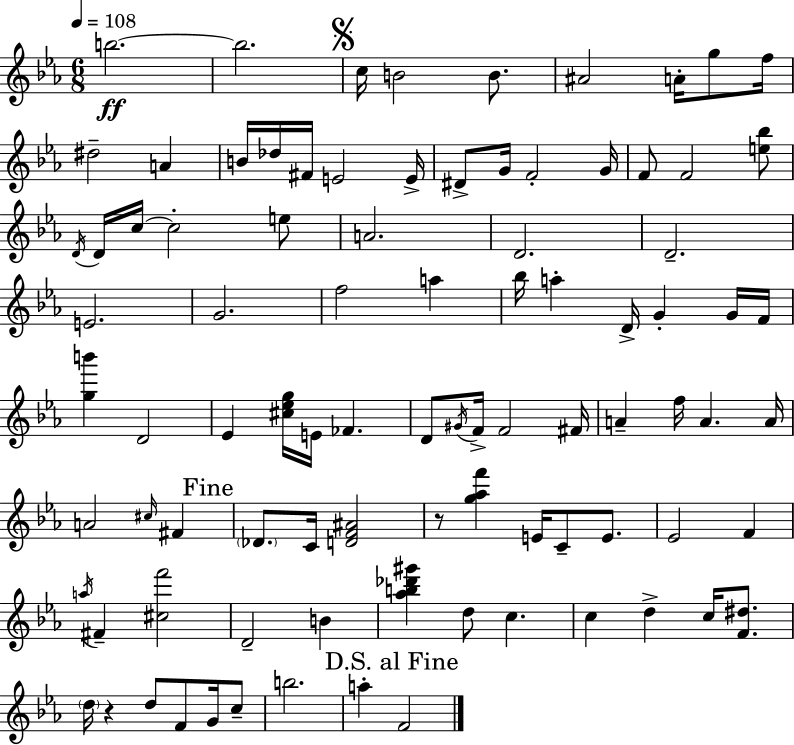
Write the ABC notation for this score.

X:1
T:
M:6/8
L:1/8
Q:1/4=108
K:Cm
!ff!=b6- | =b6 !segno!| c/2 =B4 =B3/2 | ^A4 .=A/2 g f/2 |
!tenuto!^d4 =A2 | =B/2 _d/2 ^F/2 =E4 !accent!=E/2 | !accent!^D G/2 .F4 G/2 | F F4 [=eb] |
{/D/2} D/2 c/2- .c4 =e | =A6 | D6 | !tenuto!D6 |
=E6 | G6 | f4 =a2 | b/2 .=a2 !accent!D/2 .G2 G/2 F/2 |
[g=b']2 D4 | E2 [^ceg]/2 =E/2 _F3 | D {/^G/2} !accent!F/2 F4 ^F/2 | !tenuto!=A2 f/2 =A3 =A/2 |
=A4 {^c/2} ^F2 "^Fine"| _D3/2 C/2 [=DF^A]4 | z [gaf']2 =E/2 !tenuto!C =E3/2 | E4 F2 |
{/=a/2} !tenuto!^F2 [^c=f']4 | !tenuto!D4 =B2 | [a=b_d'^g']2 =d c3 | c2 !accent!d2 c/2 [F^d]3/2 |
d/2 z2 d F G/2 !tenuto!c | =b6 | .=a2 F4 "^D.S. al Fine"|]